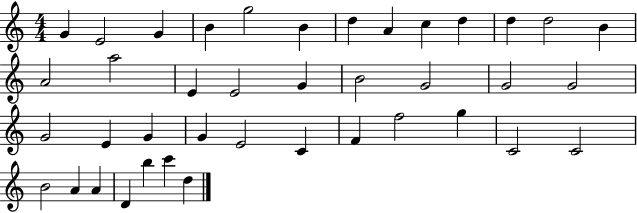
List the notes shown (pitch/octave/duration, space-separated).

G4/q E4/h G4/q B4/q G5/h B4/q D5/q A4/q C5/q D5/q D5/q D5/h B4/q A4/h A5/h E4/q E4/h G4/q B4/h G4/h G4/h G4/h G4/h E4/q G4/q G4/q E4/h C4/q F4/q F5/h G5/q C4/h C4/h B4/h A4/q A4/q D4/q B5/q C6/q D5/q